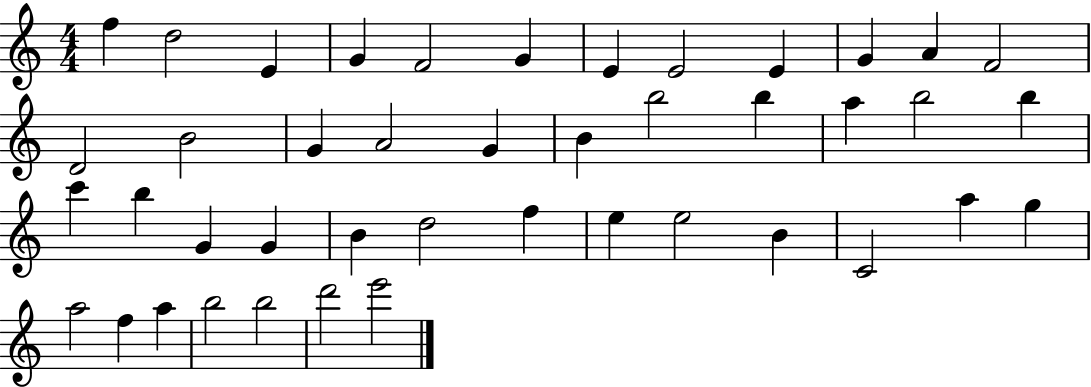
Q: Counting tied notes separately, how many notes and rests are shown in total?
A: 43